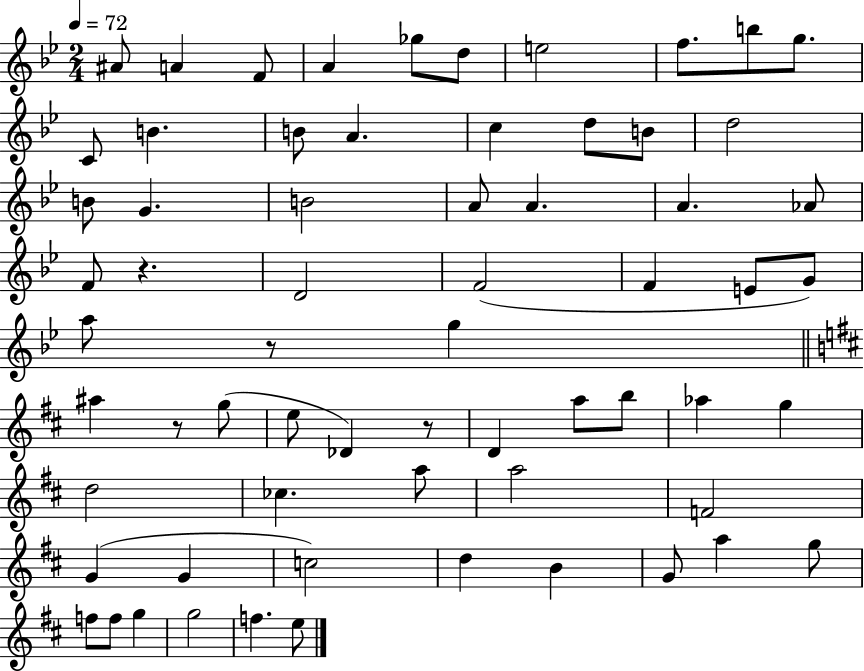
{
  \clef treble
  \numericTimeSignature
  \time 2/4
  \key bes \major
  \tempo 4 = 72
  ais'8 a'4 f'8 | a'4 ges''8 d''8 | e''2 | f''8. b''8 g''8. | \break c'8 b'4. | b'8 a'4. | c''4 d''8 b'8 | d''2 | \break b'8 g'4. | b'2 | a'8 a'4. | a'4. aes'8 | \break f'8 r4. | d'2 | f'2( | f'4 e'8 g'8) | \break a''8 r8 g''4 | \bar "||" \break \key d \major ais''4 r8 g''8( | e''8 des'4) r8 | d'4 a''8 b''8 | aes''4 g''4 | \break d''2 | ces''4. a''8 | a''2 | f'2 | \break g'4( g'4 | c''2) | d''4 b'4 | g'8 a''4 g''8 | \break f''8 f''8 g''4 | g''2 | f''4. e''8 | \bar "|."
}